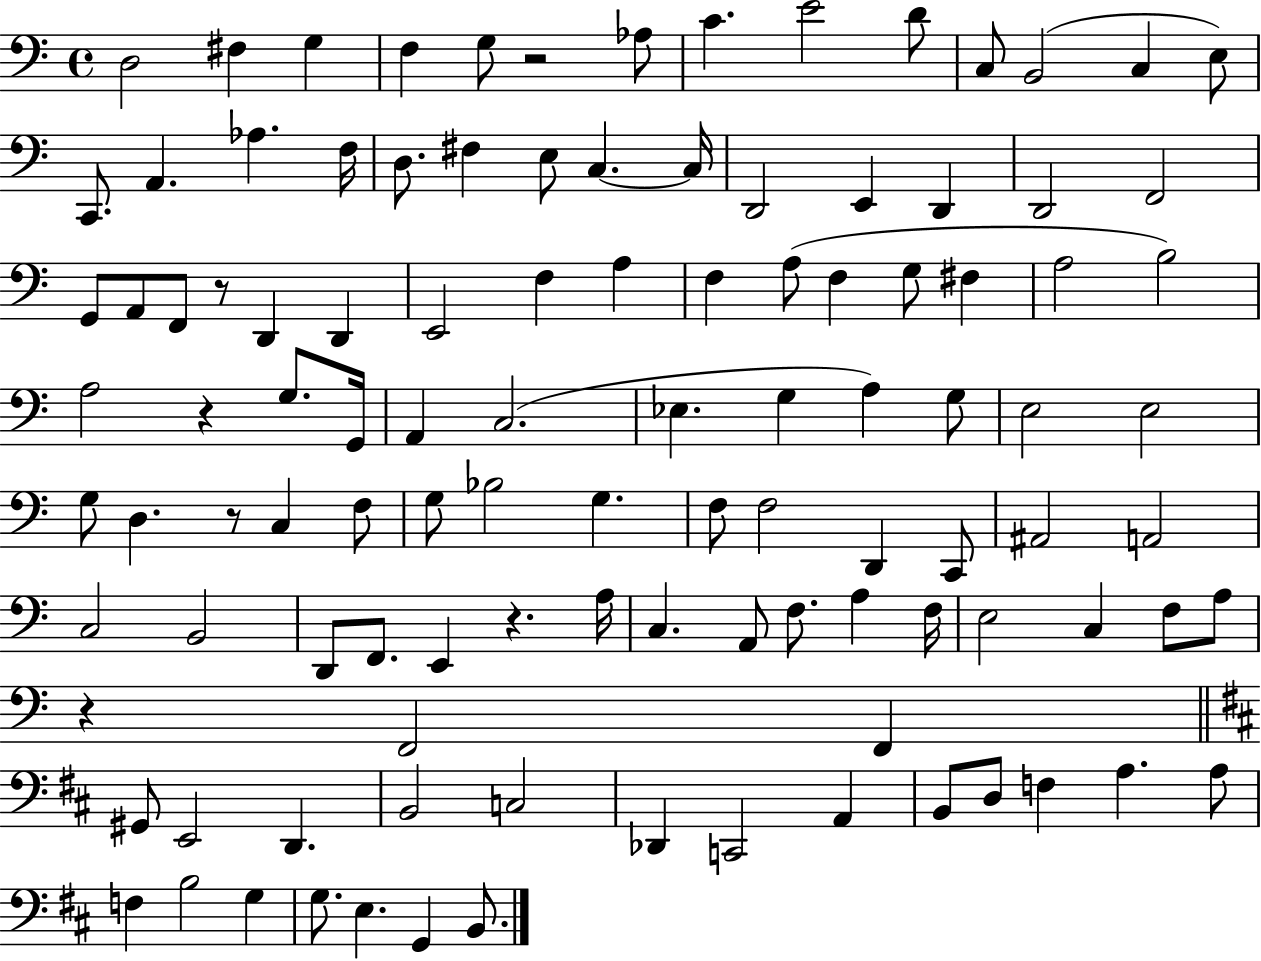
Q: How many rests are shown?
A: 6